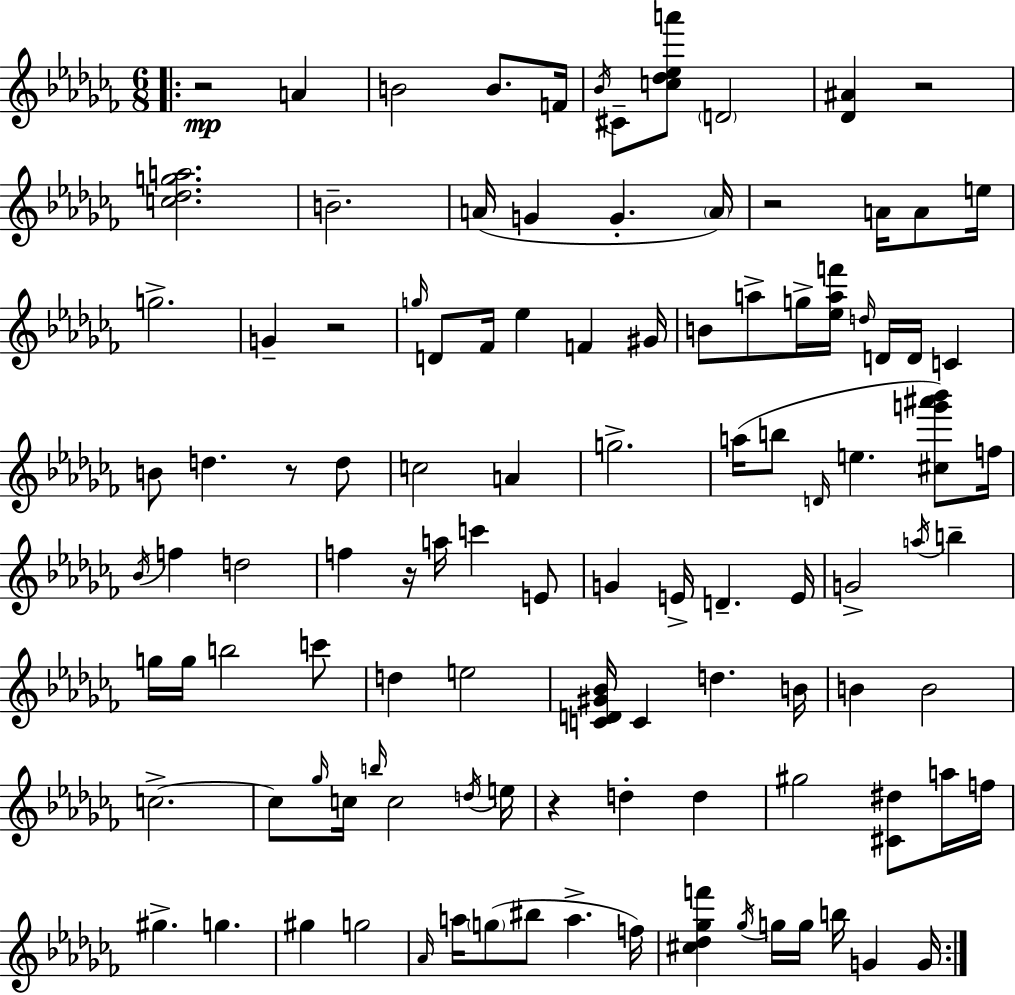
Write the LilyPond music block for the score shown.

{
  \clef treble
  \numericTimeSignature
  \time 6/8
  \key aes \minor
  \repeat volta 2 { \bar ".|:" r2\mp a'4 | b'2 b'8. f'16 | \acciaccatura { bes'16 } cis'8-- <c'' des'' ees'' a'''>8 \parenthesize d'2 | <des' ais'>4 r2 | \break <c'' des'' g'' a''>2. | b'2.-- | a'16( g'4 g'4.-. \parenthesize a'16) | r2 a'16 a'8 e''16 | \break g''2.-> | g'4-- r2 | \grace { g''16 } d'8 fes'16 ees''4 f'4 gis'16 | b'8 a''8-> g''16-> <ees'' a'' f'''>16 \grace { d''16 } d'16 d'16 c'4 | \break b'8 d''4. r8 d''8 | c''2 a'4 | g''2.-> | a''16( b''8 \grace { d'16 } e''4. <cis'' g''' ais''' bes'''>8) f''16 | \break \acciaccatura { bes'16 } f''4 d''2 | f''4 r16 a''16 c'''4 e'8 | g'4 e'16-> d'4.-- e'16 | g'2-> \acciaccatura { a''16 } b''4-- | \break g''16 g''16 b''2 c'''8 | d''4 e''2 | <c' d' gis' bes'>16 c'4 d''4. b'16 | b'4 b'2 | \break c''2.->~ | c''8 \grace { ges''16 } c''16 \grace { b''16 } c''2 \acciaccatura { d''16 } e''16 | r4 d''4-. d''4 | gis''2 <cis' dis''>8 a''16 f''16 | \break gis''4.-> g''4. | gis''4 g''2 | \grace { aes'16 } a''16 \parenthesize g''8( bis''8 a''4.-> f''16) | <cis'' des'' ges'' f'''>4 \acciaccatura { ges''16 } g''16 g''16 b''16 g'4 g'16 | \break }
}